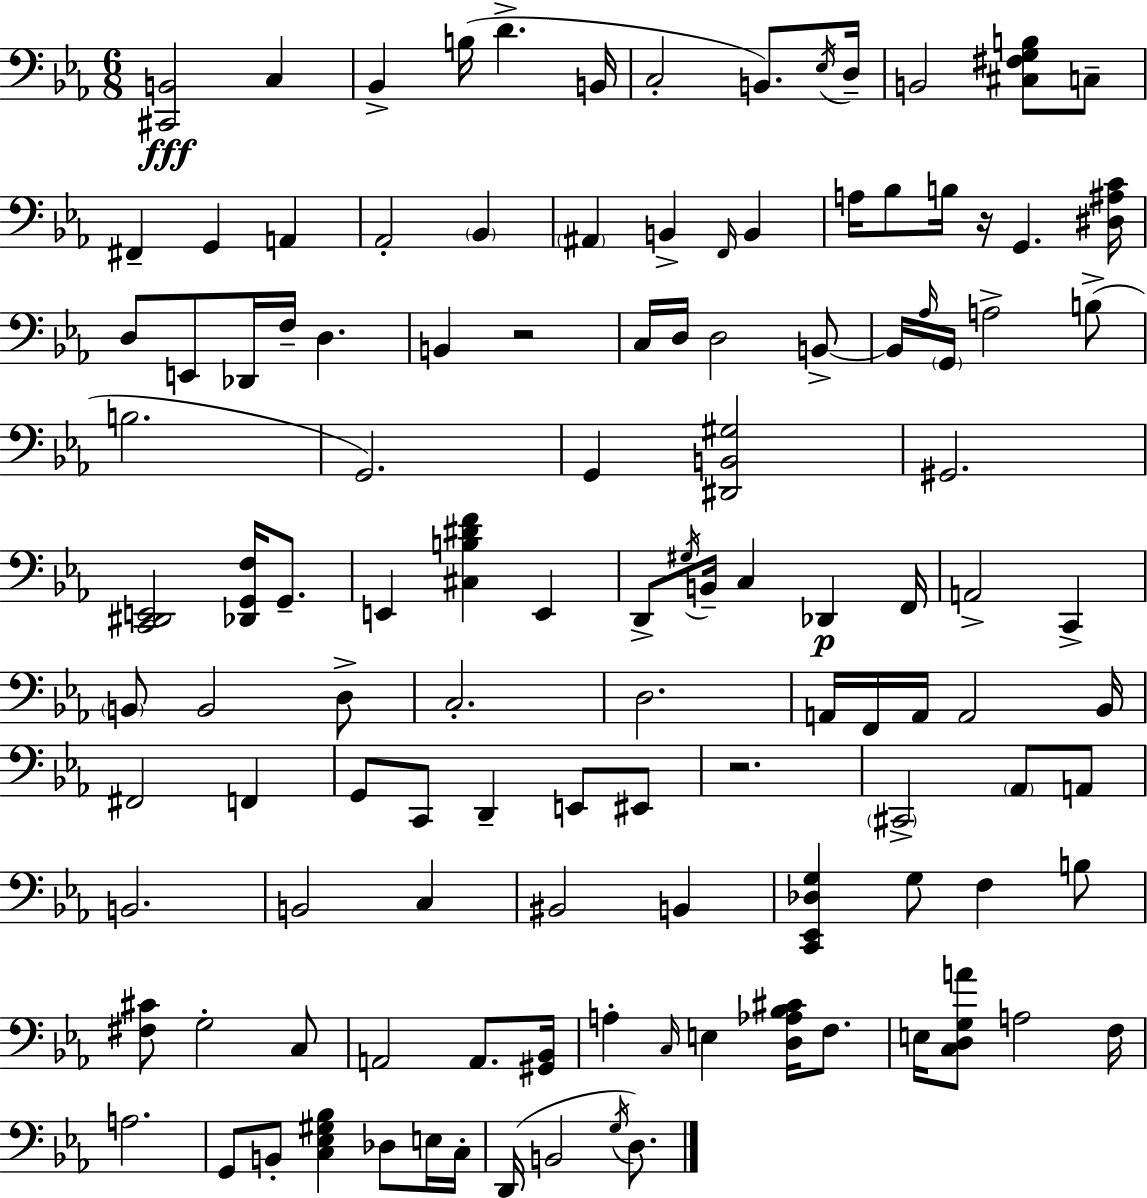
{
  \clef bass
  \numericTimeSignature
  \time 6/8
  \key ees \major
  <cis, b,>2\fff c4 | bes,4-> b16( d'4.-> b,16 | c2-. b,8.) \acciaccatura { ees16 } d16-- | b,2 <cis fis g b>8 c8-- | \break fis,4-- g,4 a,4 | aes,2-. \parenthesize bes,4 | \parenthesize ais,4 b,4-> \grace { f,16 } b,4 | a16 bes8 b16 r16 g,4. <dis ais c'>16 | \break d8 e,8 des,16 f16-- d4. | b,4 r2 | c16 d16 d2 b,8->~ | b,16 \grace { aes16 } \parenthesize g,16 a2-> b8->( | \break b2. | g,2.) | g,4 <dis, b, gis>2 | gis,2. | \break <c, dis, e,>2 <des, g, f>16 g,8.-- | e,4 <cis b dis' f'>4 e,4 | d,8-> \acciaccatura { gis16 } b,16-- c4 des,4\p f,16 | a,2-> c,4-> | \break \parenthesize b,8 b,2 d8-> | c2.-. | d2. | a,16 f,16 a,16 a,2 bes,16 | \break fis,2 f,4 | g,8 c,8 d,4-- e,8 eis,8 | r2. | \parenthesize cis,2-> \parenthesize aes,8 a,8 | \break b,2. | b,2 c4 | bis,2 b,4 | <c, ees, des g>4 g8 f4 b8 | \break <fis cis'>8 g2-. c8 | a,2 a,8. <gis, bes,>16 | a4-. \grace { c16 } e4 <d aes bes cis'>16 f8. | e16 <c d g a'>8 a2 f16 | \break a2. | g,8 b,8-. <c ees gis bes>4 des8 e16 c16-. | d,16( b,2 \acciaccatura { g16 }) d8. | \bar "|."
}